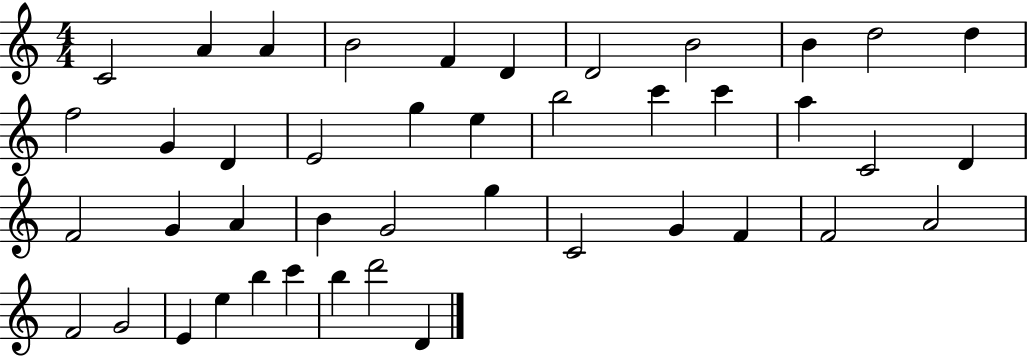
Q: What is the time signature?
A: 4/4